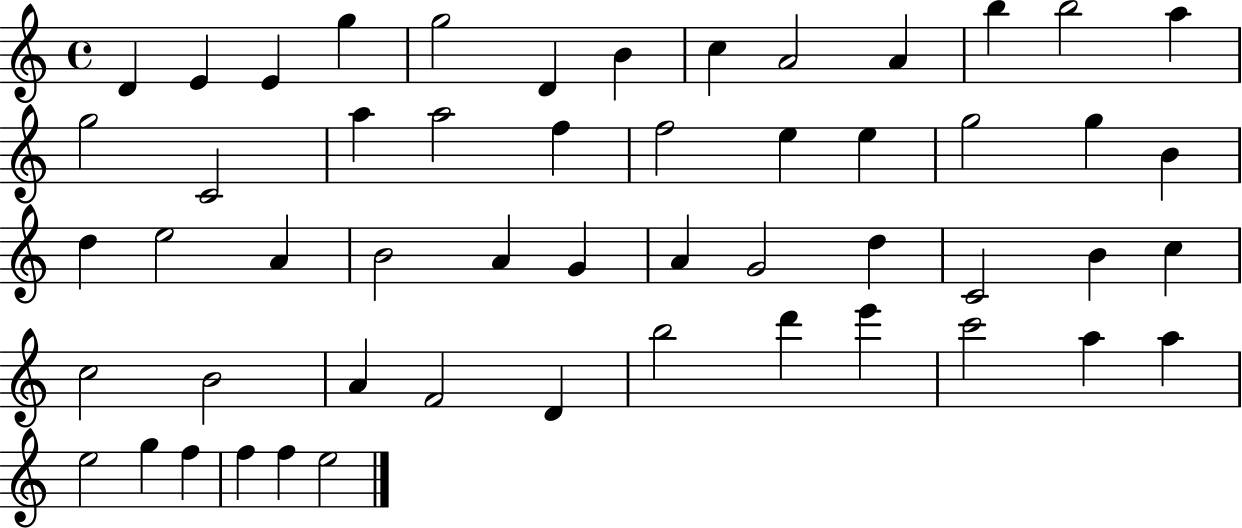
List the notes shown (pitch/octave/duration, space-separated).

D4/q E4/q E4/q G5/q G5/h D4/q B4/q C5/q A4/h A4/q B5/q B5/h A5/q G5/h C4/h A5/q A5/h F5/q F5/h E5/q E5/q G5/h G5/q B4/q D5/q E5/h A4/q B4/h A4/q G4/q A4/q G4/h D5/q C4/h B4/q C5/q C5/h B4/h A4/q F4/h D4/q B5/h D6/q E6/q C6/h A5/q A5/q E5/h G5/q F5/q F5/q F5/q E5/h